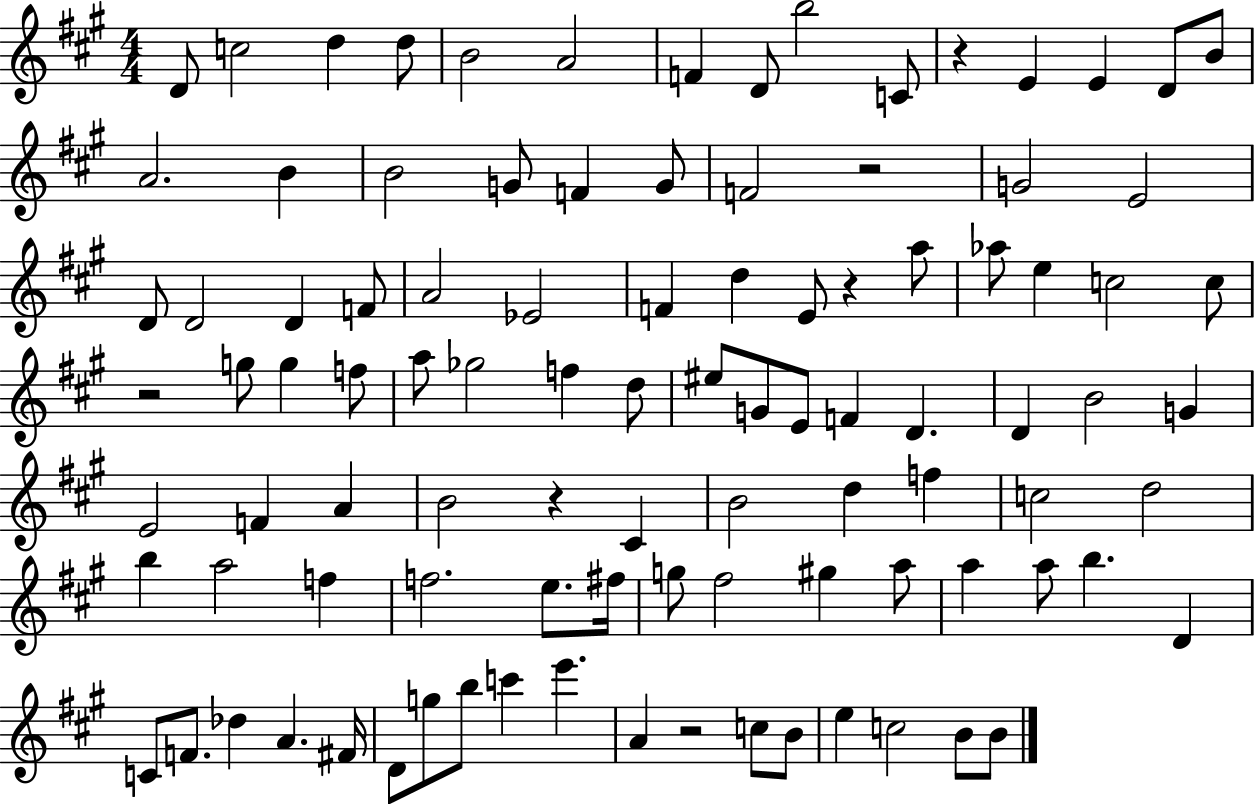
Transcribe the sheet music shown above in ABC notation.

X:1
T:
M:4/4
L:1/8
K:A
D =c4 d2 d | B4 A4 | =F2 D b4 =C | z2 E2 E2 D B |
A6 B2 | B4 =G =F2 =G | =F4 z4 | =G4 E4 |
D D4 D2 =F | A4 _E4 | =F2 d2 E z2 a | _a e2 =c4 =c |
z4 =g =g2 =f | a _g4 =f2 d | ^e =G =E =F2 D3 | D2 B4 =G2 |
E4 =F2 A2 | B4 z2 C2 | B4 d2 =f2 | =c4 d4 |
b2 a4 =f2 | =f6 e3/2 ^f/2 | =g f4 ^g2 a | a2 a b3 D2 |
=C =F3/2 _d2 A3 ^F/2 | D =g b =c'2 e'3 | A2 z4 =c B | e2 =c4 B B |]